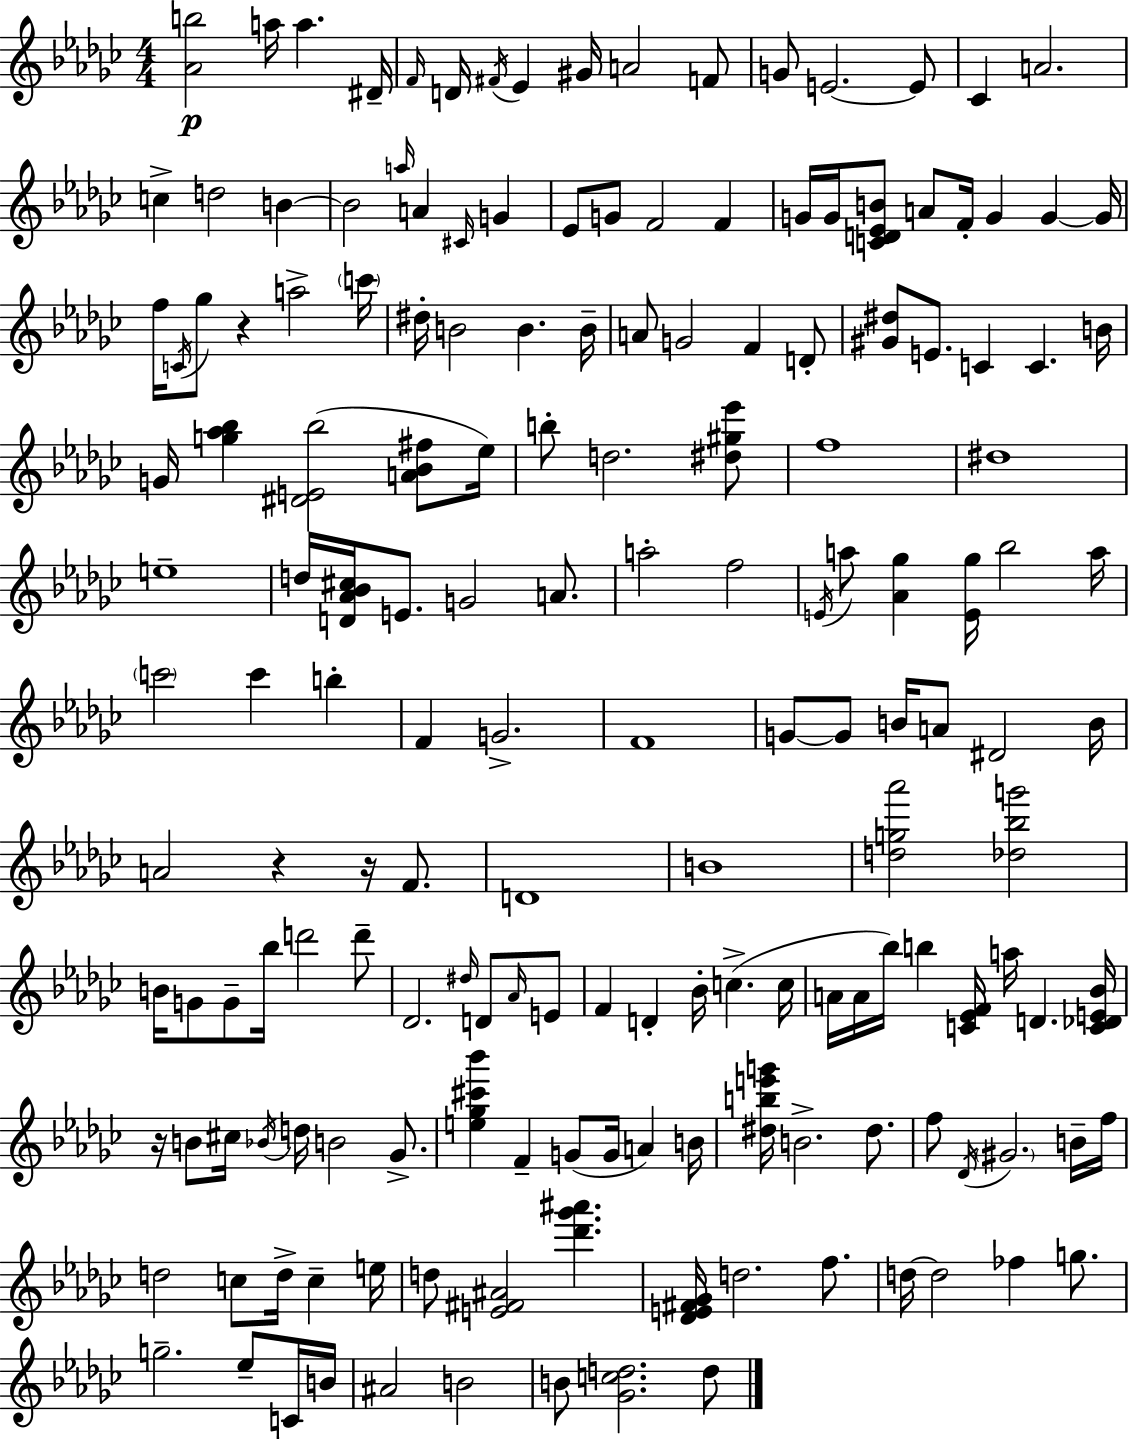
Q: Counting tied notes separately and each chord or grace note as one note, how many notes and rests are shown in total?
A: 168